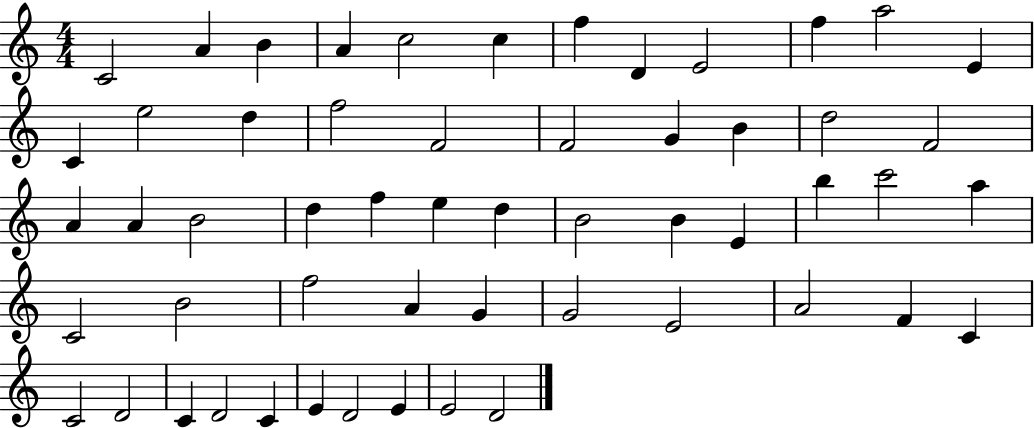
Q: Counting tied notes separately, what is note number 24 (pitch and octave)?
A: A4